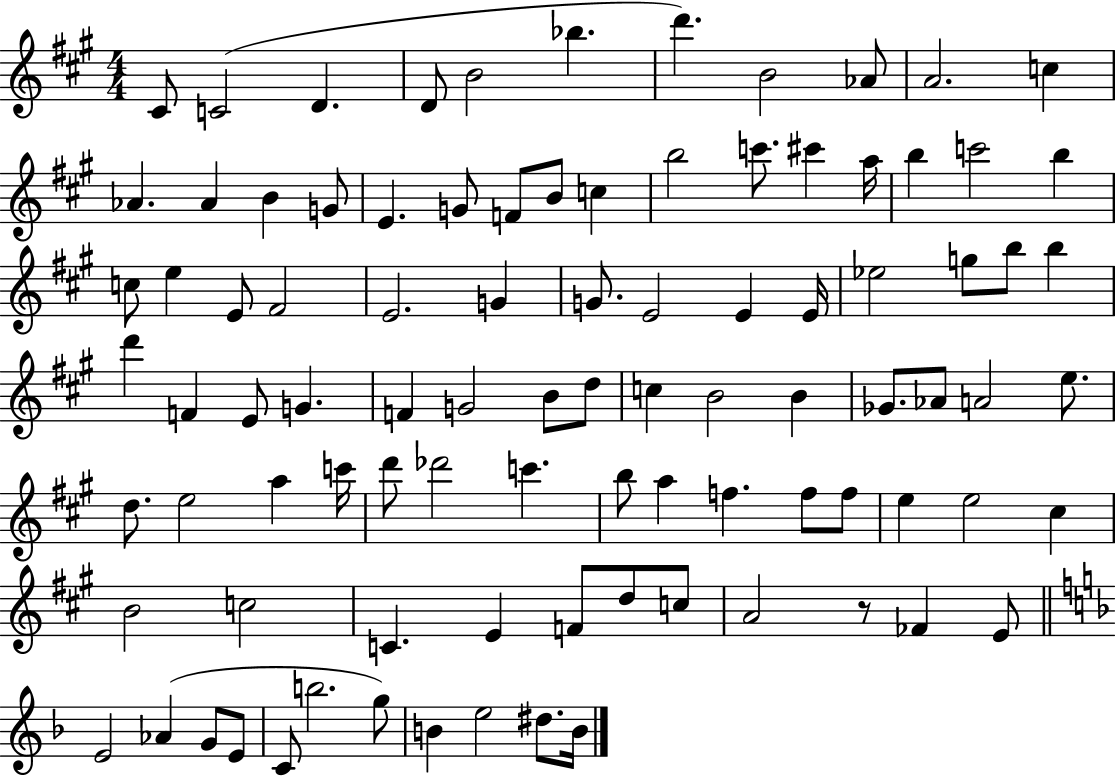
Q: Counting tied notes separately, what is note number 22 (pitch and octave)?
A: C6